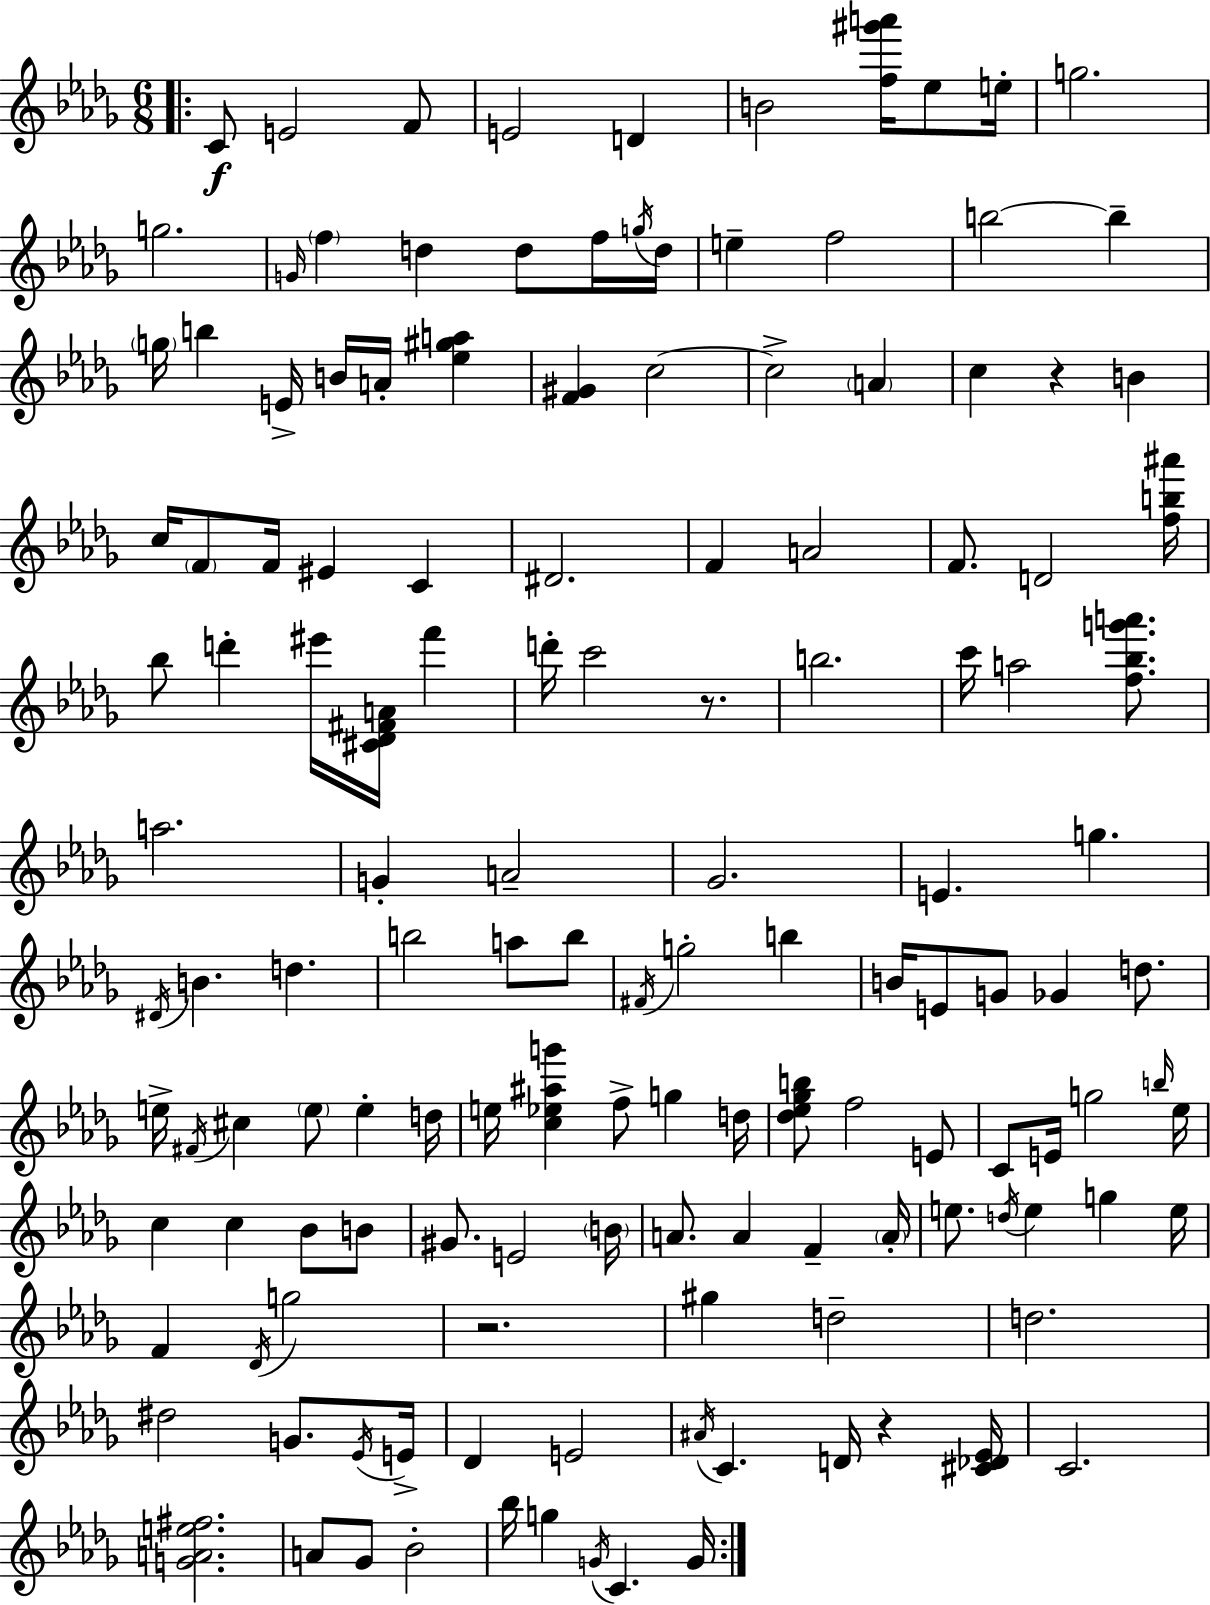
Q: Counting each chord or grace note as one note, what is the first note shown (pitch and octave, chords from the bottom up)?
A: C4